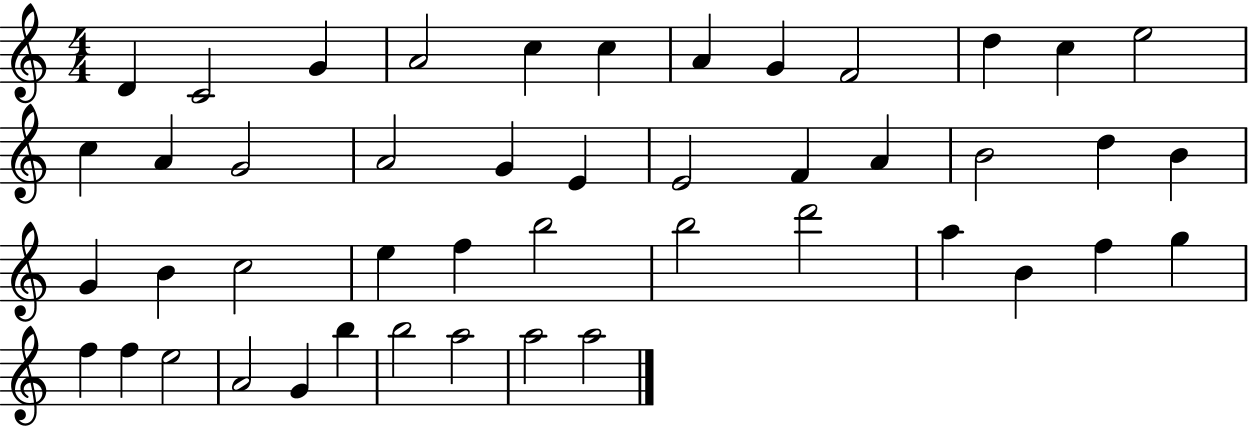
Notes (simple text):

D4/q C4/h G4/q A4/h C5/q C5/q A4/q G4/q F4/h D5/q C5/q E5/h C5/q A4/q G4/h A4/h G4/q E4/q E4/h F4/q A4/q B4/h D5/q B4/q G4/q B4/q C5/h E5/q F5/q B5/h B5/h D6/h A5/q B4/q F5/q G5/q F5/q F5/q E5/h A4/h G4/q B5/q B5/h A5/h A5/h A5/h